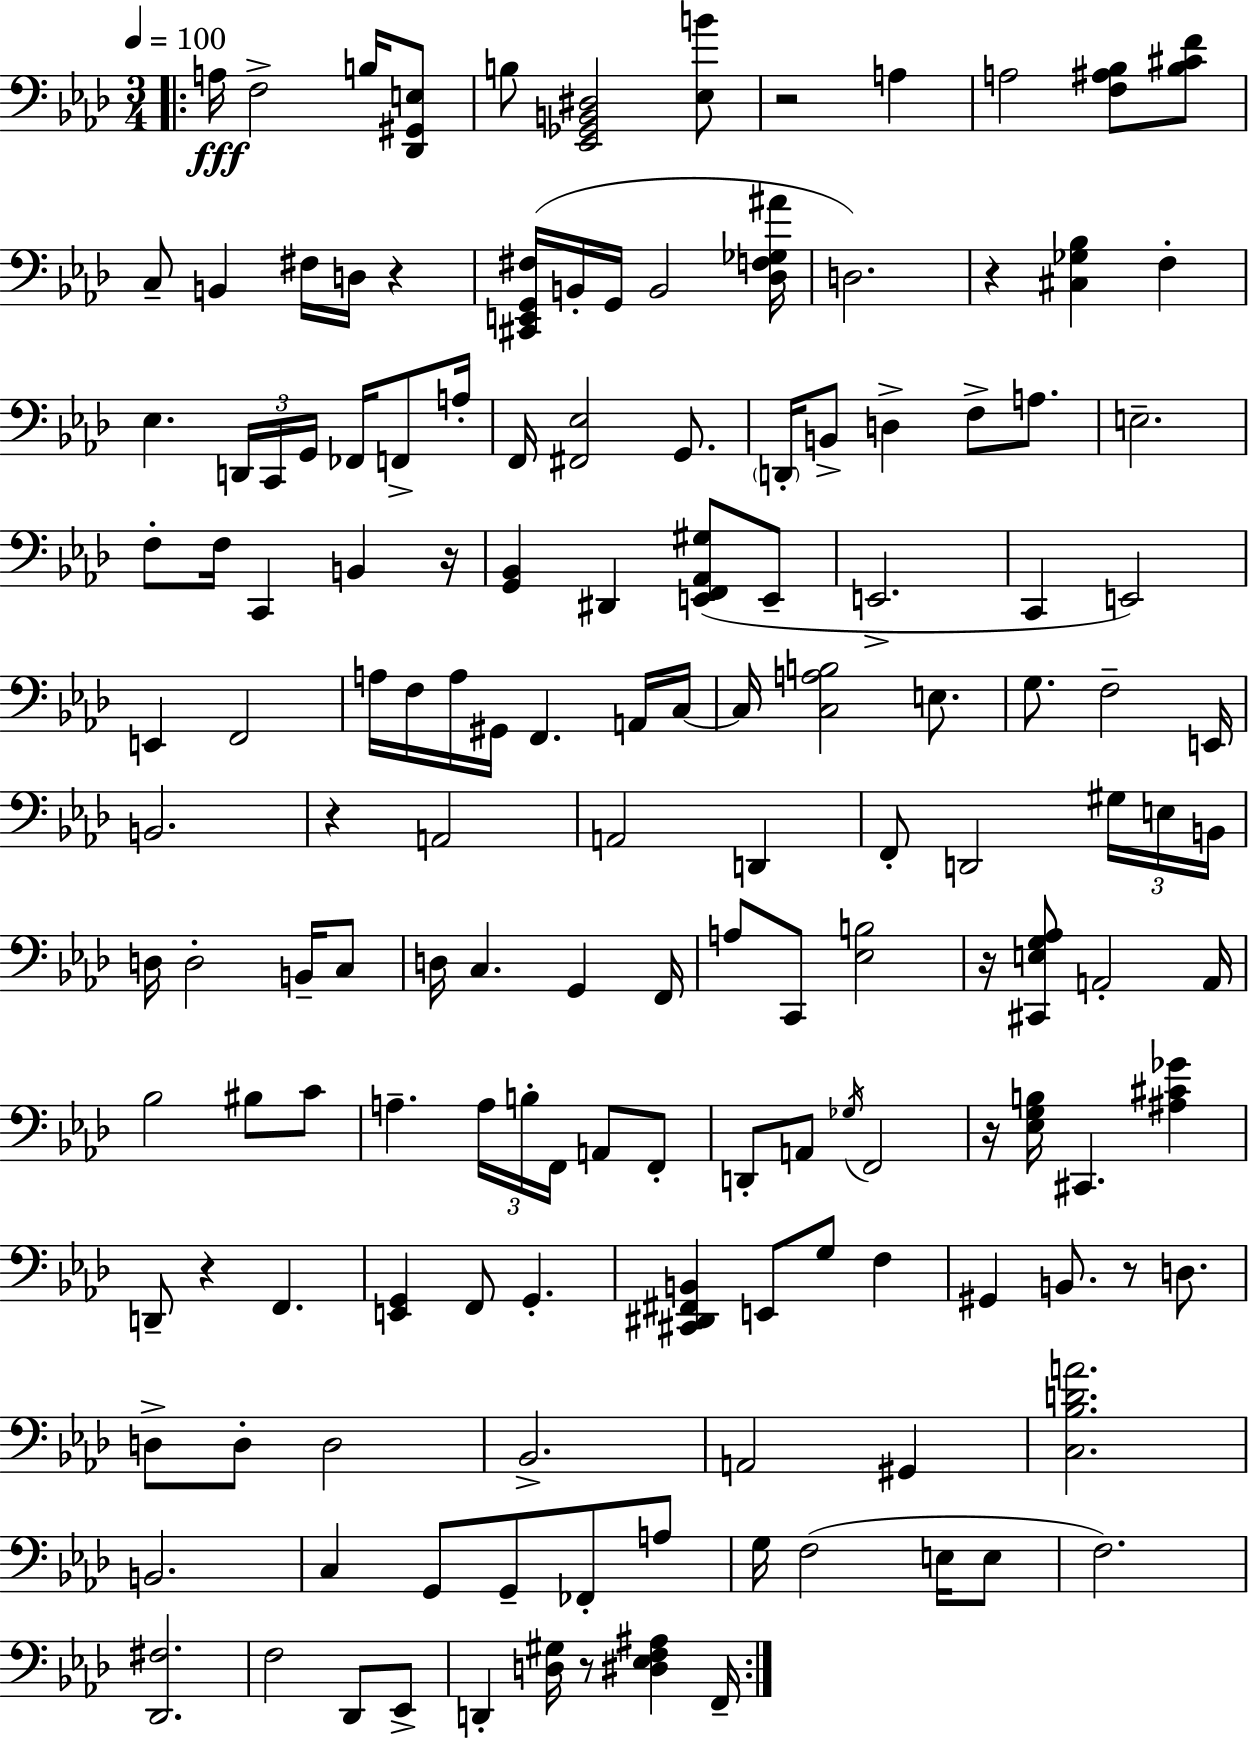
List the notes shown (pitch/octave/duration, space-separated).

A3/s F3/h B3/s [Db2,G#2,E3]/e B3/e [Eb2,Gb2,B2,D#3]/h [Eb3,B4]/e R/h A3/q A3/h [F3,A#3,Bb3]/e [Bb3,C#4,F4]/e C3/e B2/q F#3/s D3/s R/q [C#2,E2,G2,F#3]/s B2/s G2/s B2/h [Db3,F3,Gb3,A#4]/s D3/h. R/q [C#3,Gb3,Bb3]/q F3/q Eb3/q. 3(D2/s C2/s G2/s) Fb2/s F2/e A3/s F2/s [F#2,Eb3]/h G2/e. D2/s B2/e D3/q F3/e A3/e. E3/h. F3/e F3/s C2/q B2/q R/s [G2,Bb2]/q D#2/q [E2,F2,Ab2,G#3]/e E2/e E2/h. C2/q E2/h E2/q F2/h A3/s F3/s A3/s G#2/s F2/q. A2/s C3/s C3/s [C3,A3,B3]/h E3/e. G3/e. F3/h E2/s B2/h. R/q A2/h A2/h D2/q F2/e D2/h 3(G#3/s E3/s B2/s) D3/s D3/h B2/s C3/e D3/s C3/q. G2/q F2/s A3/e C2/e [Eb3,B3]/h R/s [C#2,E3,G3,Ab3]/e A2/h A2/s Bb3/h B#3/e C4/e A3/q. 3(A3/s B3/s F2/s) A2/e F2/e D2/e A2/e {Gb3/s} F2/h R/s [Eb3,G3,B3]/s C#2/q. [A#3,C#4,Gb4]/q D2/e R/q F2/q. [E2,G2]/q F2/e G2/q. [C#2,D#2,F#2,B2]/q E2/e G3/e F3/q G#2/q B2/e. R/e D3/e. D3/e D3/e D3/h Bb2/h. A2/h G#2/q [C3,Bb3,D4,A4]/h. B2/h. C3/q G2/e G2/e Fb2/e A3/e G3/s F3/h E3/s E3/e F3/h. [Db2,F#3]/h. F3/h Db2/e Eb2/e D2/q [D3,G#3]/s R/e [D#3,Eb3,F3,A#3]/q F2/s